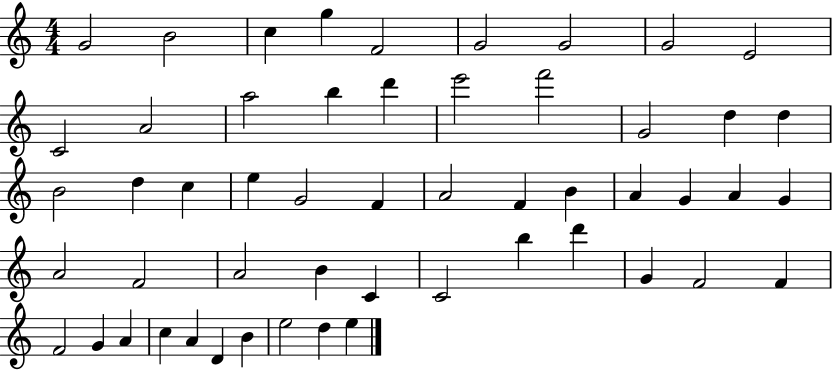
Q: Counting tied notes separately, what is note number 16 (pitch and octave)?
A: F6